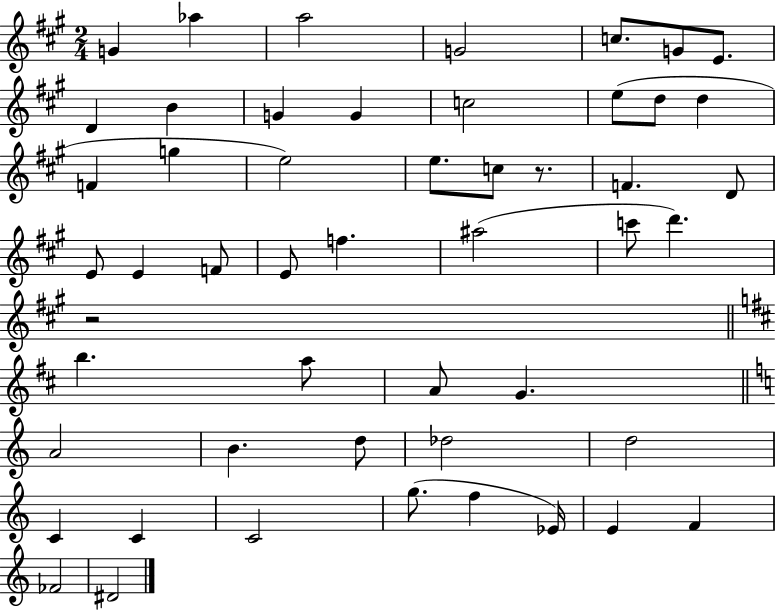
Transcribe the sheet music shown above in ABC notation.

X:1
T:
M:2/4
L:1/8
K:A
=G2 _a2 | a4 | =G4 | =c3/2 =G E3/2 |
D2 B2 | =G2 =G2 | =c4 | (e d d2 |
=F2 =g2 | e4) | e3/2 =c z3/2 | =F3 D |
E E2 =F | E =f3 | (^a4 | =c' d'3) |
z4 ||
K:D
b3 a | A G3 ||
K:C
A4 | B3 d | _d4 | d4 |
C2 C2 | C4 | (g3/2 f2 _E/2) | E2 F2 |
_F4 | ^D4 |]